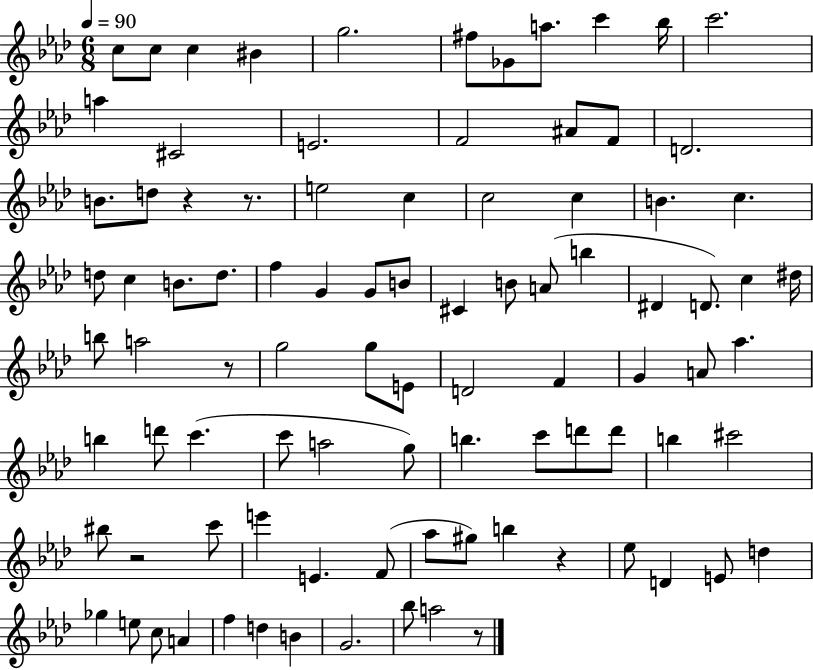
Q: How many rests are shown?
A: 6